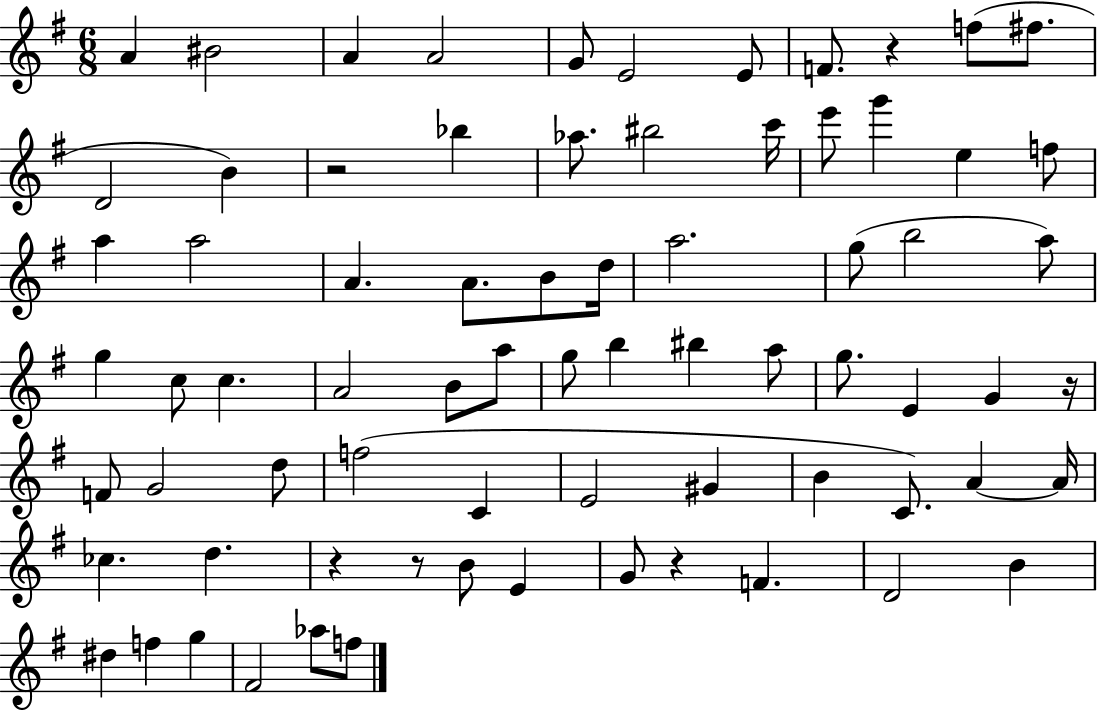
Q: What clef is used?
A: treble